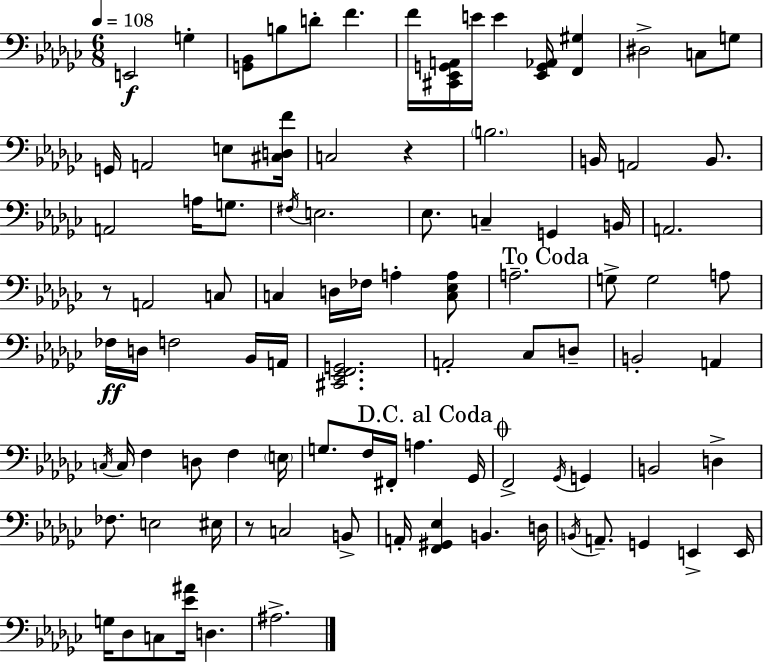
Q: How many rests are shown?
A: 3